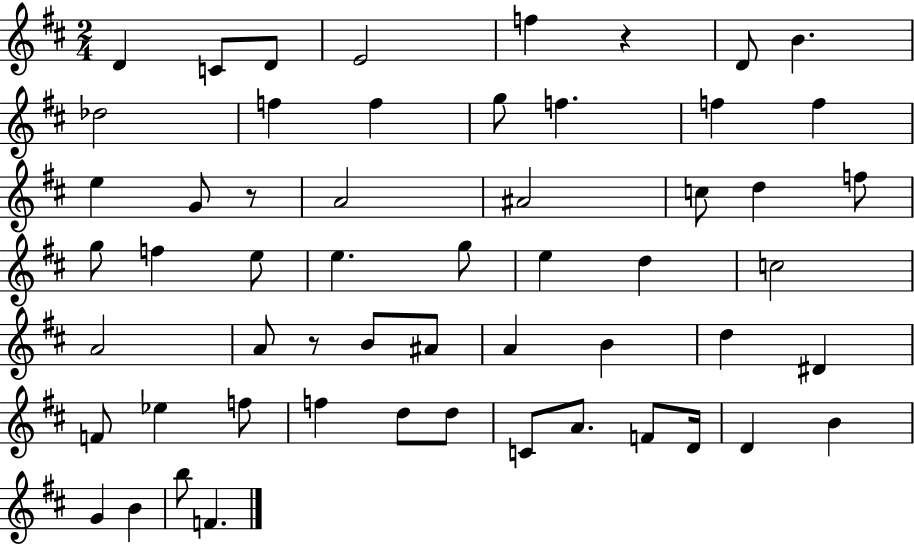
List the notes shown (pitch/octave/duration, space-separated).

D4/q C4/e D4/e E4/h F5/q R/q D4/e B4/q. Db5/h F5/q F5/q G5/e F5/q. F5/q F5/q E5/q G4/e R/e A4/h A#4/h C5/e D5/q F5/e G5/e F5/q E5/e E5/q. G5/e E5/q D5/q C5/h A4/h A4/e R/e B4/e A#4/e A4/q B4/q D5/q D#4/q F4/e Eb5/q F5/e F5/q D5/e D5/e C4/e A4/e. F4/e D4/s D4/q B4/q G4/q B4/q B5/e F4/q.